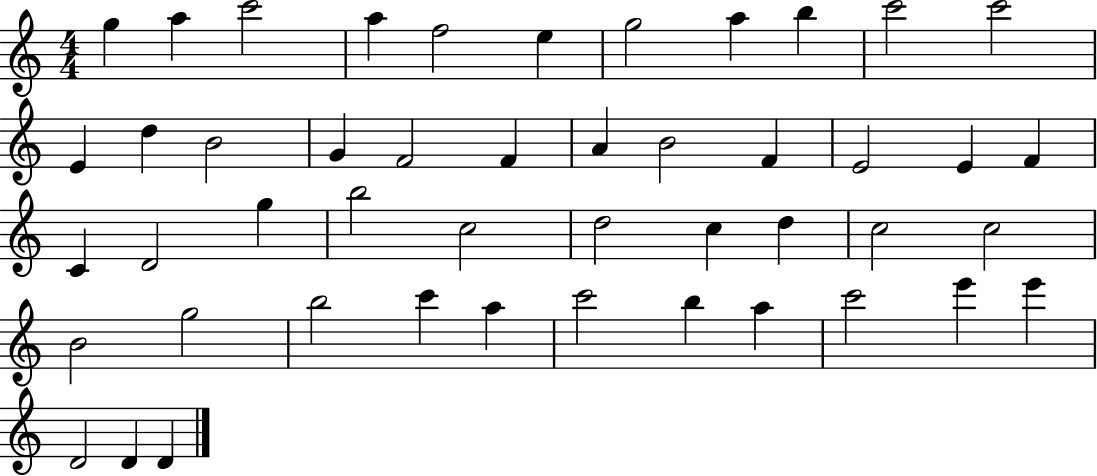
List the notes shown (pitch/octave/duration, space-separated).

G5/q A5/q C6/h A5/q F5/h E5/q G5/h A5/q B5/q C6/h C6/h E4/q D5/q B4/h G4/q F4/h F4/q A4/q B4/h F4/q E4/h E4/q F4/q C4/q D4/h G5/q B5/h C5/h D5/h C5/q D5/q C5/h C5/h B4/h G5/h B5/h C6/q A5/q C6/h B5/q A5/q C6/h E6/q E6/q D4/h D4/q D4/q